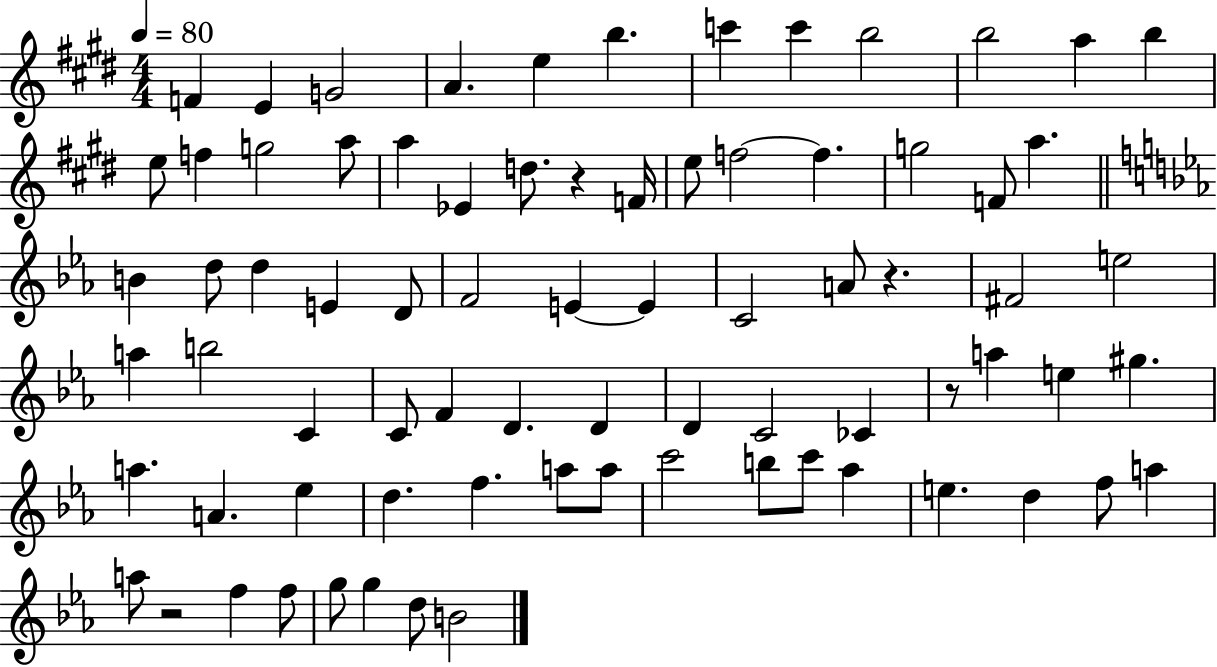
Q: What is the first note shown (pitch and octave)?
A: F4